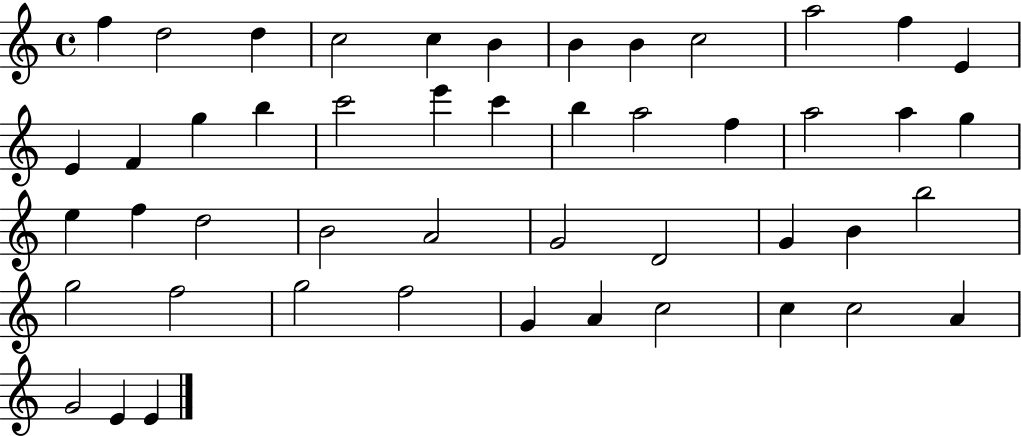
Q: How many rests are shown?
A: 0